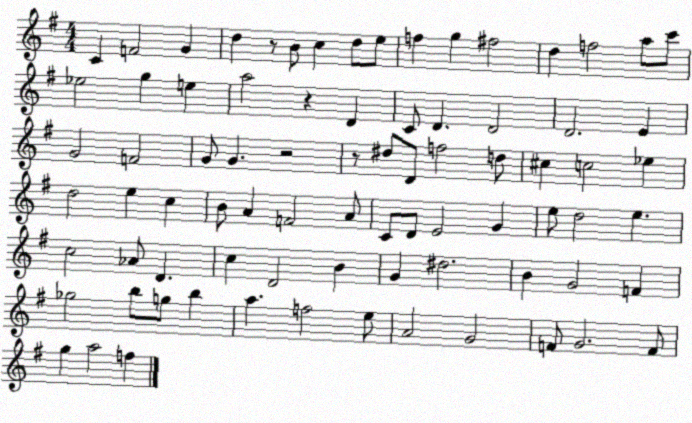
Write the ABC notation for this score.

X:1
T:
M:4/4
L:1/8
K:G
C2 =F4 G2 | d2 z B c2 d e | =f2 g2 ^f4 | d2 =f4 a c' |
_e4 g2 =e2 | a4 z2 D2 | C D3 D4 | D6 E2 |
G4 =F4 | G G3 z4 | z ^d =D =f4 =d | ^c2 =c4 _e2 |
d4 e2 c2 | B A2 =F4 A | C D E4 G2 | e d4 e3 |
c4 _A D3 | c2 D4 B2 | G2 ^d6 | B2 G4 =F2 |
_g4 b =g b2 | a3 =f4 e | A4 G4 | =F G6 =F |
g2 a4 =f2 |]